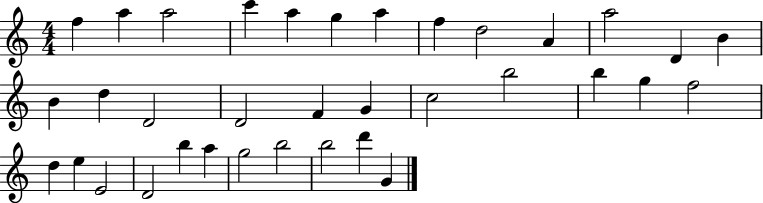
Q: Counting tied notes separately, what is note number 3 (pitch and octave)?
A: A5